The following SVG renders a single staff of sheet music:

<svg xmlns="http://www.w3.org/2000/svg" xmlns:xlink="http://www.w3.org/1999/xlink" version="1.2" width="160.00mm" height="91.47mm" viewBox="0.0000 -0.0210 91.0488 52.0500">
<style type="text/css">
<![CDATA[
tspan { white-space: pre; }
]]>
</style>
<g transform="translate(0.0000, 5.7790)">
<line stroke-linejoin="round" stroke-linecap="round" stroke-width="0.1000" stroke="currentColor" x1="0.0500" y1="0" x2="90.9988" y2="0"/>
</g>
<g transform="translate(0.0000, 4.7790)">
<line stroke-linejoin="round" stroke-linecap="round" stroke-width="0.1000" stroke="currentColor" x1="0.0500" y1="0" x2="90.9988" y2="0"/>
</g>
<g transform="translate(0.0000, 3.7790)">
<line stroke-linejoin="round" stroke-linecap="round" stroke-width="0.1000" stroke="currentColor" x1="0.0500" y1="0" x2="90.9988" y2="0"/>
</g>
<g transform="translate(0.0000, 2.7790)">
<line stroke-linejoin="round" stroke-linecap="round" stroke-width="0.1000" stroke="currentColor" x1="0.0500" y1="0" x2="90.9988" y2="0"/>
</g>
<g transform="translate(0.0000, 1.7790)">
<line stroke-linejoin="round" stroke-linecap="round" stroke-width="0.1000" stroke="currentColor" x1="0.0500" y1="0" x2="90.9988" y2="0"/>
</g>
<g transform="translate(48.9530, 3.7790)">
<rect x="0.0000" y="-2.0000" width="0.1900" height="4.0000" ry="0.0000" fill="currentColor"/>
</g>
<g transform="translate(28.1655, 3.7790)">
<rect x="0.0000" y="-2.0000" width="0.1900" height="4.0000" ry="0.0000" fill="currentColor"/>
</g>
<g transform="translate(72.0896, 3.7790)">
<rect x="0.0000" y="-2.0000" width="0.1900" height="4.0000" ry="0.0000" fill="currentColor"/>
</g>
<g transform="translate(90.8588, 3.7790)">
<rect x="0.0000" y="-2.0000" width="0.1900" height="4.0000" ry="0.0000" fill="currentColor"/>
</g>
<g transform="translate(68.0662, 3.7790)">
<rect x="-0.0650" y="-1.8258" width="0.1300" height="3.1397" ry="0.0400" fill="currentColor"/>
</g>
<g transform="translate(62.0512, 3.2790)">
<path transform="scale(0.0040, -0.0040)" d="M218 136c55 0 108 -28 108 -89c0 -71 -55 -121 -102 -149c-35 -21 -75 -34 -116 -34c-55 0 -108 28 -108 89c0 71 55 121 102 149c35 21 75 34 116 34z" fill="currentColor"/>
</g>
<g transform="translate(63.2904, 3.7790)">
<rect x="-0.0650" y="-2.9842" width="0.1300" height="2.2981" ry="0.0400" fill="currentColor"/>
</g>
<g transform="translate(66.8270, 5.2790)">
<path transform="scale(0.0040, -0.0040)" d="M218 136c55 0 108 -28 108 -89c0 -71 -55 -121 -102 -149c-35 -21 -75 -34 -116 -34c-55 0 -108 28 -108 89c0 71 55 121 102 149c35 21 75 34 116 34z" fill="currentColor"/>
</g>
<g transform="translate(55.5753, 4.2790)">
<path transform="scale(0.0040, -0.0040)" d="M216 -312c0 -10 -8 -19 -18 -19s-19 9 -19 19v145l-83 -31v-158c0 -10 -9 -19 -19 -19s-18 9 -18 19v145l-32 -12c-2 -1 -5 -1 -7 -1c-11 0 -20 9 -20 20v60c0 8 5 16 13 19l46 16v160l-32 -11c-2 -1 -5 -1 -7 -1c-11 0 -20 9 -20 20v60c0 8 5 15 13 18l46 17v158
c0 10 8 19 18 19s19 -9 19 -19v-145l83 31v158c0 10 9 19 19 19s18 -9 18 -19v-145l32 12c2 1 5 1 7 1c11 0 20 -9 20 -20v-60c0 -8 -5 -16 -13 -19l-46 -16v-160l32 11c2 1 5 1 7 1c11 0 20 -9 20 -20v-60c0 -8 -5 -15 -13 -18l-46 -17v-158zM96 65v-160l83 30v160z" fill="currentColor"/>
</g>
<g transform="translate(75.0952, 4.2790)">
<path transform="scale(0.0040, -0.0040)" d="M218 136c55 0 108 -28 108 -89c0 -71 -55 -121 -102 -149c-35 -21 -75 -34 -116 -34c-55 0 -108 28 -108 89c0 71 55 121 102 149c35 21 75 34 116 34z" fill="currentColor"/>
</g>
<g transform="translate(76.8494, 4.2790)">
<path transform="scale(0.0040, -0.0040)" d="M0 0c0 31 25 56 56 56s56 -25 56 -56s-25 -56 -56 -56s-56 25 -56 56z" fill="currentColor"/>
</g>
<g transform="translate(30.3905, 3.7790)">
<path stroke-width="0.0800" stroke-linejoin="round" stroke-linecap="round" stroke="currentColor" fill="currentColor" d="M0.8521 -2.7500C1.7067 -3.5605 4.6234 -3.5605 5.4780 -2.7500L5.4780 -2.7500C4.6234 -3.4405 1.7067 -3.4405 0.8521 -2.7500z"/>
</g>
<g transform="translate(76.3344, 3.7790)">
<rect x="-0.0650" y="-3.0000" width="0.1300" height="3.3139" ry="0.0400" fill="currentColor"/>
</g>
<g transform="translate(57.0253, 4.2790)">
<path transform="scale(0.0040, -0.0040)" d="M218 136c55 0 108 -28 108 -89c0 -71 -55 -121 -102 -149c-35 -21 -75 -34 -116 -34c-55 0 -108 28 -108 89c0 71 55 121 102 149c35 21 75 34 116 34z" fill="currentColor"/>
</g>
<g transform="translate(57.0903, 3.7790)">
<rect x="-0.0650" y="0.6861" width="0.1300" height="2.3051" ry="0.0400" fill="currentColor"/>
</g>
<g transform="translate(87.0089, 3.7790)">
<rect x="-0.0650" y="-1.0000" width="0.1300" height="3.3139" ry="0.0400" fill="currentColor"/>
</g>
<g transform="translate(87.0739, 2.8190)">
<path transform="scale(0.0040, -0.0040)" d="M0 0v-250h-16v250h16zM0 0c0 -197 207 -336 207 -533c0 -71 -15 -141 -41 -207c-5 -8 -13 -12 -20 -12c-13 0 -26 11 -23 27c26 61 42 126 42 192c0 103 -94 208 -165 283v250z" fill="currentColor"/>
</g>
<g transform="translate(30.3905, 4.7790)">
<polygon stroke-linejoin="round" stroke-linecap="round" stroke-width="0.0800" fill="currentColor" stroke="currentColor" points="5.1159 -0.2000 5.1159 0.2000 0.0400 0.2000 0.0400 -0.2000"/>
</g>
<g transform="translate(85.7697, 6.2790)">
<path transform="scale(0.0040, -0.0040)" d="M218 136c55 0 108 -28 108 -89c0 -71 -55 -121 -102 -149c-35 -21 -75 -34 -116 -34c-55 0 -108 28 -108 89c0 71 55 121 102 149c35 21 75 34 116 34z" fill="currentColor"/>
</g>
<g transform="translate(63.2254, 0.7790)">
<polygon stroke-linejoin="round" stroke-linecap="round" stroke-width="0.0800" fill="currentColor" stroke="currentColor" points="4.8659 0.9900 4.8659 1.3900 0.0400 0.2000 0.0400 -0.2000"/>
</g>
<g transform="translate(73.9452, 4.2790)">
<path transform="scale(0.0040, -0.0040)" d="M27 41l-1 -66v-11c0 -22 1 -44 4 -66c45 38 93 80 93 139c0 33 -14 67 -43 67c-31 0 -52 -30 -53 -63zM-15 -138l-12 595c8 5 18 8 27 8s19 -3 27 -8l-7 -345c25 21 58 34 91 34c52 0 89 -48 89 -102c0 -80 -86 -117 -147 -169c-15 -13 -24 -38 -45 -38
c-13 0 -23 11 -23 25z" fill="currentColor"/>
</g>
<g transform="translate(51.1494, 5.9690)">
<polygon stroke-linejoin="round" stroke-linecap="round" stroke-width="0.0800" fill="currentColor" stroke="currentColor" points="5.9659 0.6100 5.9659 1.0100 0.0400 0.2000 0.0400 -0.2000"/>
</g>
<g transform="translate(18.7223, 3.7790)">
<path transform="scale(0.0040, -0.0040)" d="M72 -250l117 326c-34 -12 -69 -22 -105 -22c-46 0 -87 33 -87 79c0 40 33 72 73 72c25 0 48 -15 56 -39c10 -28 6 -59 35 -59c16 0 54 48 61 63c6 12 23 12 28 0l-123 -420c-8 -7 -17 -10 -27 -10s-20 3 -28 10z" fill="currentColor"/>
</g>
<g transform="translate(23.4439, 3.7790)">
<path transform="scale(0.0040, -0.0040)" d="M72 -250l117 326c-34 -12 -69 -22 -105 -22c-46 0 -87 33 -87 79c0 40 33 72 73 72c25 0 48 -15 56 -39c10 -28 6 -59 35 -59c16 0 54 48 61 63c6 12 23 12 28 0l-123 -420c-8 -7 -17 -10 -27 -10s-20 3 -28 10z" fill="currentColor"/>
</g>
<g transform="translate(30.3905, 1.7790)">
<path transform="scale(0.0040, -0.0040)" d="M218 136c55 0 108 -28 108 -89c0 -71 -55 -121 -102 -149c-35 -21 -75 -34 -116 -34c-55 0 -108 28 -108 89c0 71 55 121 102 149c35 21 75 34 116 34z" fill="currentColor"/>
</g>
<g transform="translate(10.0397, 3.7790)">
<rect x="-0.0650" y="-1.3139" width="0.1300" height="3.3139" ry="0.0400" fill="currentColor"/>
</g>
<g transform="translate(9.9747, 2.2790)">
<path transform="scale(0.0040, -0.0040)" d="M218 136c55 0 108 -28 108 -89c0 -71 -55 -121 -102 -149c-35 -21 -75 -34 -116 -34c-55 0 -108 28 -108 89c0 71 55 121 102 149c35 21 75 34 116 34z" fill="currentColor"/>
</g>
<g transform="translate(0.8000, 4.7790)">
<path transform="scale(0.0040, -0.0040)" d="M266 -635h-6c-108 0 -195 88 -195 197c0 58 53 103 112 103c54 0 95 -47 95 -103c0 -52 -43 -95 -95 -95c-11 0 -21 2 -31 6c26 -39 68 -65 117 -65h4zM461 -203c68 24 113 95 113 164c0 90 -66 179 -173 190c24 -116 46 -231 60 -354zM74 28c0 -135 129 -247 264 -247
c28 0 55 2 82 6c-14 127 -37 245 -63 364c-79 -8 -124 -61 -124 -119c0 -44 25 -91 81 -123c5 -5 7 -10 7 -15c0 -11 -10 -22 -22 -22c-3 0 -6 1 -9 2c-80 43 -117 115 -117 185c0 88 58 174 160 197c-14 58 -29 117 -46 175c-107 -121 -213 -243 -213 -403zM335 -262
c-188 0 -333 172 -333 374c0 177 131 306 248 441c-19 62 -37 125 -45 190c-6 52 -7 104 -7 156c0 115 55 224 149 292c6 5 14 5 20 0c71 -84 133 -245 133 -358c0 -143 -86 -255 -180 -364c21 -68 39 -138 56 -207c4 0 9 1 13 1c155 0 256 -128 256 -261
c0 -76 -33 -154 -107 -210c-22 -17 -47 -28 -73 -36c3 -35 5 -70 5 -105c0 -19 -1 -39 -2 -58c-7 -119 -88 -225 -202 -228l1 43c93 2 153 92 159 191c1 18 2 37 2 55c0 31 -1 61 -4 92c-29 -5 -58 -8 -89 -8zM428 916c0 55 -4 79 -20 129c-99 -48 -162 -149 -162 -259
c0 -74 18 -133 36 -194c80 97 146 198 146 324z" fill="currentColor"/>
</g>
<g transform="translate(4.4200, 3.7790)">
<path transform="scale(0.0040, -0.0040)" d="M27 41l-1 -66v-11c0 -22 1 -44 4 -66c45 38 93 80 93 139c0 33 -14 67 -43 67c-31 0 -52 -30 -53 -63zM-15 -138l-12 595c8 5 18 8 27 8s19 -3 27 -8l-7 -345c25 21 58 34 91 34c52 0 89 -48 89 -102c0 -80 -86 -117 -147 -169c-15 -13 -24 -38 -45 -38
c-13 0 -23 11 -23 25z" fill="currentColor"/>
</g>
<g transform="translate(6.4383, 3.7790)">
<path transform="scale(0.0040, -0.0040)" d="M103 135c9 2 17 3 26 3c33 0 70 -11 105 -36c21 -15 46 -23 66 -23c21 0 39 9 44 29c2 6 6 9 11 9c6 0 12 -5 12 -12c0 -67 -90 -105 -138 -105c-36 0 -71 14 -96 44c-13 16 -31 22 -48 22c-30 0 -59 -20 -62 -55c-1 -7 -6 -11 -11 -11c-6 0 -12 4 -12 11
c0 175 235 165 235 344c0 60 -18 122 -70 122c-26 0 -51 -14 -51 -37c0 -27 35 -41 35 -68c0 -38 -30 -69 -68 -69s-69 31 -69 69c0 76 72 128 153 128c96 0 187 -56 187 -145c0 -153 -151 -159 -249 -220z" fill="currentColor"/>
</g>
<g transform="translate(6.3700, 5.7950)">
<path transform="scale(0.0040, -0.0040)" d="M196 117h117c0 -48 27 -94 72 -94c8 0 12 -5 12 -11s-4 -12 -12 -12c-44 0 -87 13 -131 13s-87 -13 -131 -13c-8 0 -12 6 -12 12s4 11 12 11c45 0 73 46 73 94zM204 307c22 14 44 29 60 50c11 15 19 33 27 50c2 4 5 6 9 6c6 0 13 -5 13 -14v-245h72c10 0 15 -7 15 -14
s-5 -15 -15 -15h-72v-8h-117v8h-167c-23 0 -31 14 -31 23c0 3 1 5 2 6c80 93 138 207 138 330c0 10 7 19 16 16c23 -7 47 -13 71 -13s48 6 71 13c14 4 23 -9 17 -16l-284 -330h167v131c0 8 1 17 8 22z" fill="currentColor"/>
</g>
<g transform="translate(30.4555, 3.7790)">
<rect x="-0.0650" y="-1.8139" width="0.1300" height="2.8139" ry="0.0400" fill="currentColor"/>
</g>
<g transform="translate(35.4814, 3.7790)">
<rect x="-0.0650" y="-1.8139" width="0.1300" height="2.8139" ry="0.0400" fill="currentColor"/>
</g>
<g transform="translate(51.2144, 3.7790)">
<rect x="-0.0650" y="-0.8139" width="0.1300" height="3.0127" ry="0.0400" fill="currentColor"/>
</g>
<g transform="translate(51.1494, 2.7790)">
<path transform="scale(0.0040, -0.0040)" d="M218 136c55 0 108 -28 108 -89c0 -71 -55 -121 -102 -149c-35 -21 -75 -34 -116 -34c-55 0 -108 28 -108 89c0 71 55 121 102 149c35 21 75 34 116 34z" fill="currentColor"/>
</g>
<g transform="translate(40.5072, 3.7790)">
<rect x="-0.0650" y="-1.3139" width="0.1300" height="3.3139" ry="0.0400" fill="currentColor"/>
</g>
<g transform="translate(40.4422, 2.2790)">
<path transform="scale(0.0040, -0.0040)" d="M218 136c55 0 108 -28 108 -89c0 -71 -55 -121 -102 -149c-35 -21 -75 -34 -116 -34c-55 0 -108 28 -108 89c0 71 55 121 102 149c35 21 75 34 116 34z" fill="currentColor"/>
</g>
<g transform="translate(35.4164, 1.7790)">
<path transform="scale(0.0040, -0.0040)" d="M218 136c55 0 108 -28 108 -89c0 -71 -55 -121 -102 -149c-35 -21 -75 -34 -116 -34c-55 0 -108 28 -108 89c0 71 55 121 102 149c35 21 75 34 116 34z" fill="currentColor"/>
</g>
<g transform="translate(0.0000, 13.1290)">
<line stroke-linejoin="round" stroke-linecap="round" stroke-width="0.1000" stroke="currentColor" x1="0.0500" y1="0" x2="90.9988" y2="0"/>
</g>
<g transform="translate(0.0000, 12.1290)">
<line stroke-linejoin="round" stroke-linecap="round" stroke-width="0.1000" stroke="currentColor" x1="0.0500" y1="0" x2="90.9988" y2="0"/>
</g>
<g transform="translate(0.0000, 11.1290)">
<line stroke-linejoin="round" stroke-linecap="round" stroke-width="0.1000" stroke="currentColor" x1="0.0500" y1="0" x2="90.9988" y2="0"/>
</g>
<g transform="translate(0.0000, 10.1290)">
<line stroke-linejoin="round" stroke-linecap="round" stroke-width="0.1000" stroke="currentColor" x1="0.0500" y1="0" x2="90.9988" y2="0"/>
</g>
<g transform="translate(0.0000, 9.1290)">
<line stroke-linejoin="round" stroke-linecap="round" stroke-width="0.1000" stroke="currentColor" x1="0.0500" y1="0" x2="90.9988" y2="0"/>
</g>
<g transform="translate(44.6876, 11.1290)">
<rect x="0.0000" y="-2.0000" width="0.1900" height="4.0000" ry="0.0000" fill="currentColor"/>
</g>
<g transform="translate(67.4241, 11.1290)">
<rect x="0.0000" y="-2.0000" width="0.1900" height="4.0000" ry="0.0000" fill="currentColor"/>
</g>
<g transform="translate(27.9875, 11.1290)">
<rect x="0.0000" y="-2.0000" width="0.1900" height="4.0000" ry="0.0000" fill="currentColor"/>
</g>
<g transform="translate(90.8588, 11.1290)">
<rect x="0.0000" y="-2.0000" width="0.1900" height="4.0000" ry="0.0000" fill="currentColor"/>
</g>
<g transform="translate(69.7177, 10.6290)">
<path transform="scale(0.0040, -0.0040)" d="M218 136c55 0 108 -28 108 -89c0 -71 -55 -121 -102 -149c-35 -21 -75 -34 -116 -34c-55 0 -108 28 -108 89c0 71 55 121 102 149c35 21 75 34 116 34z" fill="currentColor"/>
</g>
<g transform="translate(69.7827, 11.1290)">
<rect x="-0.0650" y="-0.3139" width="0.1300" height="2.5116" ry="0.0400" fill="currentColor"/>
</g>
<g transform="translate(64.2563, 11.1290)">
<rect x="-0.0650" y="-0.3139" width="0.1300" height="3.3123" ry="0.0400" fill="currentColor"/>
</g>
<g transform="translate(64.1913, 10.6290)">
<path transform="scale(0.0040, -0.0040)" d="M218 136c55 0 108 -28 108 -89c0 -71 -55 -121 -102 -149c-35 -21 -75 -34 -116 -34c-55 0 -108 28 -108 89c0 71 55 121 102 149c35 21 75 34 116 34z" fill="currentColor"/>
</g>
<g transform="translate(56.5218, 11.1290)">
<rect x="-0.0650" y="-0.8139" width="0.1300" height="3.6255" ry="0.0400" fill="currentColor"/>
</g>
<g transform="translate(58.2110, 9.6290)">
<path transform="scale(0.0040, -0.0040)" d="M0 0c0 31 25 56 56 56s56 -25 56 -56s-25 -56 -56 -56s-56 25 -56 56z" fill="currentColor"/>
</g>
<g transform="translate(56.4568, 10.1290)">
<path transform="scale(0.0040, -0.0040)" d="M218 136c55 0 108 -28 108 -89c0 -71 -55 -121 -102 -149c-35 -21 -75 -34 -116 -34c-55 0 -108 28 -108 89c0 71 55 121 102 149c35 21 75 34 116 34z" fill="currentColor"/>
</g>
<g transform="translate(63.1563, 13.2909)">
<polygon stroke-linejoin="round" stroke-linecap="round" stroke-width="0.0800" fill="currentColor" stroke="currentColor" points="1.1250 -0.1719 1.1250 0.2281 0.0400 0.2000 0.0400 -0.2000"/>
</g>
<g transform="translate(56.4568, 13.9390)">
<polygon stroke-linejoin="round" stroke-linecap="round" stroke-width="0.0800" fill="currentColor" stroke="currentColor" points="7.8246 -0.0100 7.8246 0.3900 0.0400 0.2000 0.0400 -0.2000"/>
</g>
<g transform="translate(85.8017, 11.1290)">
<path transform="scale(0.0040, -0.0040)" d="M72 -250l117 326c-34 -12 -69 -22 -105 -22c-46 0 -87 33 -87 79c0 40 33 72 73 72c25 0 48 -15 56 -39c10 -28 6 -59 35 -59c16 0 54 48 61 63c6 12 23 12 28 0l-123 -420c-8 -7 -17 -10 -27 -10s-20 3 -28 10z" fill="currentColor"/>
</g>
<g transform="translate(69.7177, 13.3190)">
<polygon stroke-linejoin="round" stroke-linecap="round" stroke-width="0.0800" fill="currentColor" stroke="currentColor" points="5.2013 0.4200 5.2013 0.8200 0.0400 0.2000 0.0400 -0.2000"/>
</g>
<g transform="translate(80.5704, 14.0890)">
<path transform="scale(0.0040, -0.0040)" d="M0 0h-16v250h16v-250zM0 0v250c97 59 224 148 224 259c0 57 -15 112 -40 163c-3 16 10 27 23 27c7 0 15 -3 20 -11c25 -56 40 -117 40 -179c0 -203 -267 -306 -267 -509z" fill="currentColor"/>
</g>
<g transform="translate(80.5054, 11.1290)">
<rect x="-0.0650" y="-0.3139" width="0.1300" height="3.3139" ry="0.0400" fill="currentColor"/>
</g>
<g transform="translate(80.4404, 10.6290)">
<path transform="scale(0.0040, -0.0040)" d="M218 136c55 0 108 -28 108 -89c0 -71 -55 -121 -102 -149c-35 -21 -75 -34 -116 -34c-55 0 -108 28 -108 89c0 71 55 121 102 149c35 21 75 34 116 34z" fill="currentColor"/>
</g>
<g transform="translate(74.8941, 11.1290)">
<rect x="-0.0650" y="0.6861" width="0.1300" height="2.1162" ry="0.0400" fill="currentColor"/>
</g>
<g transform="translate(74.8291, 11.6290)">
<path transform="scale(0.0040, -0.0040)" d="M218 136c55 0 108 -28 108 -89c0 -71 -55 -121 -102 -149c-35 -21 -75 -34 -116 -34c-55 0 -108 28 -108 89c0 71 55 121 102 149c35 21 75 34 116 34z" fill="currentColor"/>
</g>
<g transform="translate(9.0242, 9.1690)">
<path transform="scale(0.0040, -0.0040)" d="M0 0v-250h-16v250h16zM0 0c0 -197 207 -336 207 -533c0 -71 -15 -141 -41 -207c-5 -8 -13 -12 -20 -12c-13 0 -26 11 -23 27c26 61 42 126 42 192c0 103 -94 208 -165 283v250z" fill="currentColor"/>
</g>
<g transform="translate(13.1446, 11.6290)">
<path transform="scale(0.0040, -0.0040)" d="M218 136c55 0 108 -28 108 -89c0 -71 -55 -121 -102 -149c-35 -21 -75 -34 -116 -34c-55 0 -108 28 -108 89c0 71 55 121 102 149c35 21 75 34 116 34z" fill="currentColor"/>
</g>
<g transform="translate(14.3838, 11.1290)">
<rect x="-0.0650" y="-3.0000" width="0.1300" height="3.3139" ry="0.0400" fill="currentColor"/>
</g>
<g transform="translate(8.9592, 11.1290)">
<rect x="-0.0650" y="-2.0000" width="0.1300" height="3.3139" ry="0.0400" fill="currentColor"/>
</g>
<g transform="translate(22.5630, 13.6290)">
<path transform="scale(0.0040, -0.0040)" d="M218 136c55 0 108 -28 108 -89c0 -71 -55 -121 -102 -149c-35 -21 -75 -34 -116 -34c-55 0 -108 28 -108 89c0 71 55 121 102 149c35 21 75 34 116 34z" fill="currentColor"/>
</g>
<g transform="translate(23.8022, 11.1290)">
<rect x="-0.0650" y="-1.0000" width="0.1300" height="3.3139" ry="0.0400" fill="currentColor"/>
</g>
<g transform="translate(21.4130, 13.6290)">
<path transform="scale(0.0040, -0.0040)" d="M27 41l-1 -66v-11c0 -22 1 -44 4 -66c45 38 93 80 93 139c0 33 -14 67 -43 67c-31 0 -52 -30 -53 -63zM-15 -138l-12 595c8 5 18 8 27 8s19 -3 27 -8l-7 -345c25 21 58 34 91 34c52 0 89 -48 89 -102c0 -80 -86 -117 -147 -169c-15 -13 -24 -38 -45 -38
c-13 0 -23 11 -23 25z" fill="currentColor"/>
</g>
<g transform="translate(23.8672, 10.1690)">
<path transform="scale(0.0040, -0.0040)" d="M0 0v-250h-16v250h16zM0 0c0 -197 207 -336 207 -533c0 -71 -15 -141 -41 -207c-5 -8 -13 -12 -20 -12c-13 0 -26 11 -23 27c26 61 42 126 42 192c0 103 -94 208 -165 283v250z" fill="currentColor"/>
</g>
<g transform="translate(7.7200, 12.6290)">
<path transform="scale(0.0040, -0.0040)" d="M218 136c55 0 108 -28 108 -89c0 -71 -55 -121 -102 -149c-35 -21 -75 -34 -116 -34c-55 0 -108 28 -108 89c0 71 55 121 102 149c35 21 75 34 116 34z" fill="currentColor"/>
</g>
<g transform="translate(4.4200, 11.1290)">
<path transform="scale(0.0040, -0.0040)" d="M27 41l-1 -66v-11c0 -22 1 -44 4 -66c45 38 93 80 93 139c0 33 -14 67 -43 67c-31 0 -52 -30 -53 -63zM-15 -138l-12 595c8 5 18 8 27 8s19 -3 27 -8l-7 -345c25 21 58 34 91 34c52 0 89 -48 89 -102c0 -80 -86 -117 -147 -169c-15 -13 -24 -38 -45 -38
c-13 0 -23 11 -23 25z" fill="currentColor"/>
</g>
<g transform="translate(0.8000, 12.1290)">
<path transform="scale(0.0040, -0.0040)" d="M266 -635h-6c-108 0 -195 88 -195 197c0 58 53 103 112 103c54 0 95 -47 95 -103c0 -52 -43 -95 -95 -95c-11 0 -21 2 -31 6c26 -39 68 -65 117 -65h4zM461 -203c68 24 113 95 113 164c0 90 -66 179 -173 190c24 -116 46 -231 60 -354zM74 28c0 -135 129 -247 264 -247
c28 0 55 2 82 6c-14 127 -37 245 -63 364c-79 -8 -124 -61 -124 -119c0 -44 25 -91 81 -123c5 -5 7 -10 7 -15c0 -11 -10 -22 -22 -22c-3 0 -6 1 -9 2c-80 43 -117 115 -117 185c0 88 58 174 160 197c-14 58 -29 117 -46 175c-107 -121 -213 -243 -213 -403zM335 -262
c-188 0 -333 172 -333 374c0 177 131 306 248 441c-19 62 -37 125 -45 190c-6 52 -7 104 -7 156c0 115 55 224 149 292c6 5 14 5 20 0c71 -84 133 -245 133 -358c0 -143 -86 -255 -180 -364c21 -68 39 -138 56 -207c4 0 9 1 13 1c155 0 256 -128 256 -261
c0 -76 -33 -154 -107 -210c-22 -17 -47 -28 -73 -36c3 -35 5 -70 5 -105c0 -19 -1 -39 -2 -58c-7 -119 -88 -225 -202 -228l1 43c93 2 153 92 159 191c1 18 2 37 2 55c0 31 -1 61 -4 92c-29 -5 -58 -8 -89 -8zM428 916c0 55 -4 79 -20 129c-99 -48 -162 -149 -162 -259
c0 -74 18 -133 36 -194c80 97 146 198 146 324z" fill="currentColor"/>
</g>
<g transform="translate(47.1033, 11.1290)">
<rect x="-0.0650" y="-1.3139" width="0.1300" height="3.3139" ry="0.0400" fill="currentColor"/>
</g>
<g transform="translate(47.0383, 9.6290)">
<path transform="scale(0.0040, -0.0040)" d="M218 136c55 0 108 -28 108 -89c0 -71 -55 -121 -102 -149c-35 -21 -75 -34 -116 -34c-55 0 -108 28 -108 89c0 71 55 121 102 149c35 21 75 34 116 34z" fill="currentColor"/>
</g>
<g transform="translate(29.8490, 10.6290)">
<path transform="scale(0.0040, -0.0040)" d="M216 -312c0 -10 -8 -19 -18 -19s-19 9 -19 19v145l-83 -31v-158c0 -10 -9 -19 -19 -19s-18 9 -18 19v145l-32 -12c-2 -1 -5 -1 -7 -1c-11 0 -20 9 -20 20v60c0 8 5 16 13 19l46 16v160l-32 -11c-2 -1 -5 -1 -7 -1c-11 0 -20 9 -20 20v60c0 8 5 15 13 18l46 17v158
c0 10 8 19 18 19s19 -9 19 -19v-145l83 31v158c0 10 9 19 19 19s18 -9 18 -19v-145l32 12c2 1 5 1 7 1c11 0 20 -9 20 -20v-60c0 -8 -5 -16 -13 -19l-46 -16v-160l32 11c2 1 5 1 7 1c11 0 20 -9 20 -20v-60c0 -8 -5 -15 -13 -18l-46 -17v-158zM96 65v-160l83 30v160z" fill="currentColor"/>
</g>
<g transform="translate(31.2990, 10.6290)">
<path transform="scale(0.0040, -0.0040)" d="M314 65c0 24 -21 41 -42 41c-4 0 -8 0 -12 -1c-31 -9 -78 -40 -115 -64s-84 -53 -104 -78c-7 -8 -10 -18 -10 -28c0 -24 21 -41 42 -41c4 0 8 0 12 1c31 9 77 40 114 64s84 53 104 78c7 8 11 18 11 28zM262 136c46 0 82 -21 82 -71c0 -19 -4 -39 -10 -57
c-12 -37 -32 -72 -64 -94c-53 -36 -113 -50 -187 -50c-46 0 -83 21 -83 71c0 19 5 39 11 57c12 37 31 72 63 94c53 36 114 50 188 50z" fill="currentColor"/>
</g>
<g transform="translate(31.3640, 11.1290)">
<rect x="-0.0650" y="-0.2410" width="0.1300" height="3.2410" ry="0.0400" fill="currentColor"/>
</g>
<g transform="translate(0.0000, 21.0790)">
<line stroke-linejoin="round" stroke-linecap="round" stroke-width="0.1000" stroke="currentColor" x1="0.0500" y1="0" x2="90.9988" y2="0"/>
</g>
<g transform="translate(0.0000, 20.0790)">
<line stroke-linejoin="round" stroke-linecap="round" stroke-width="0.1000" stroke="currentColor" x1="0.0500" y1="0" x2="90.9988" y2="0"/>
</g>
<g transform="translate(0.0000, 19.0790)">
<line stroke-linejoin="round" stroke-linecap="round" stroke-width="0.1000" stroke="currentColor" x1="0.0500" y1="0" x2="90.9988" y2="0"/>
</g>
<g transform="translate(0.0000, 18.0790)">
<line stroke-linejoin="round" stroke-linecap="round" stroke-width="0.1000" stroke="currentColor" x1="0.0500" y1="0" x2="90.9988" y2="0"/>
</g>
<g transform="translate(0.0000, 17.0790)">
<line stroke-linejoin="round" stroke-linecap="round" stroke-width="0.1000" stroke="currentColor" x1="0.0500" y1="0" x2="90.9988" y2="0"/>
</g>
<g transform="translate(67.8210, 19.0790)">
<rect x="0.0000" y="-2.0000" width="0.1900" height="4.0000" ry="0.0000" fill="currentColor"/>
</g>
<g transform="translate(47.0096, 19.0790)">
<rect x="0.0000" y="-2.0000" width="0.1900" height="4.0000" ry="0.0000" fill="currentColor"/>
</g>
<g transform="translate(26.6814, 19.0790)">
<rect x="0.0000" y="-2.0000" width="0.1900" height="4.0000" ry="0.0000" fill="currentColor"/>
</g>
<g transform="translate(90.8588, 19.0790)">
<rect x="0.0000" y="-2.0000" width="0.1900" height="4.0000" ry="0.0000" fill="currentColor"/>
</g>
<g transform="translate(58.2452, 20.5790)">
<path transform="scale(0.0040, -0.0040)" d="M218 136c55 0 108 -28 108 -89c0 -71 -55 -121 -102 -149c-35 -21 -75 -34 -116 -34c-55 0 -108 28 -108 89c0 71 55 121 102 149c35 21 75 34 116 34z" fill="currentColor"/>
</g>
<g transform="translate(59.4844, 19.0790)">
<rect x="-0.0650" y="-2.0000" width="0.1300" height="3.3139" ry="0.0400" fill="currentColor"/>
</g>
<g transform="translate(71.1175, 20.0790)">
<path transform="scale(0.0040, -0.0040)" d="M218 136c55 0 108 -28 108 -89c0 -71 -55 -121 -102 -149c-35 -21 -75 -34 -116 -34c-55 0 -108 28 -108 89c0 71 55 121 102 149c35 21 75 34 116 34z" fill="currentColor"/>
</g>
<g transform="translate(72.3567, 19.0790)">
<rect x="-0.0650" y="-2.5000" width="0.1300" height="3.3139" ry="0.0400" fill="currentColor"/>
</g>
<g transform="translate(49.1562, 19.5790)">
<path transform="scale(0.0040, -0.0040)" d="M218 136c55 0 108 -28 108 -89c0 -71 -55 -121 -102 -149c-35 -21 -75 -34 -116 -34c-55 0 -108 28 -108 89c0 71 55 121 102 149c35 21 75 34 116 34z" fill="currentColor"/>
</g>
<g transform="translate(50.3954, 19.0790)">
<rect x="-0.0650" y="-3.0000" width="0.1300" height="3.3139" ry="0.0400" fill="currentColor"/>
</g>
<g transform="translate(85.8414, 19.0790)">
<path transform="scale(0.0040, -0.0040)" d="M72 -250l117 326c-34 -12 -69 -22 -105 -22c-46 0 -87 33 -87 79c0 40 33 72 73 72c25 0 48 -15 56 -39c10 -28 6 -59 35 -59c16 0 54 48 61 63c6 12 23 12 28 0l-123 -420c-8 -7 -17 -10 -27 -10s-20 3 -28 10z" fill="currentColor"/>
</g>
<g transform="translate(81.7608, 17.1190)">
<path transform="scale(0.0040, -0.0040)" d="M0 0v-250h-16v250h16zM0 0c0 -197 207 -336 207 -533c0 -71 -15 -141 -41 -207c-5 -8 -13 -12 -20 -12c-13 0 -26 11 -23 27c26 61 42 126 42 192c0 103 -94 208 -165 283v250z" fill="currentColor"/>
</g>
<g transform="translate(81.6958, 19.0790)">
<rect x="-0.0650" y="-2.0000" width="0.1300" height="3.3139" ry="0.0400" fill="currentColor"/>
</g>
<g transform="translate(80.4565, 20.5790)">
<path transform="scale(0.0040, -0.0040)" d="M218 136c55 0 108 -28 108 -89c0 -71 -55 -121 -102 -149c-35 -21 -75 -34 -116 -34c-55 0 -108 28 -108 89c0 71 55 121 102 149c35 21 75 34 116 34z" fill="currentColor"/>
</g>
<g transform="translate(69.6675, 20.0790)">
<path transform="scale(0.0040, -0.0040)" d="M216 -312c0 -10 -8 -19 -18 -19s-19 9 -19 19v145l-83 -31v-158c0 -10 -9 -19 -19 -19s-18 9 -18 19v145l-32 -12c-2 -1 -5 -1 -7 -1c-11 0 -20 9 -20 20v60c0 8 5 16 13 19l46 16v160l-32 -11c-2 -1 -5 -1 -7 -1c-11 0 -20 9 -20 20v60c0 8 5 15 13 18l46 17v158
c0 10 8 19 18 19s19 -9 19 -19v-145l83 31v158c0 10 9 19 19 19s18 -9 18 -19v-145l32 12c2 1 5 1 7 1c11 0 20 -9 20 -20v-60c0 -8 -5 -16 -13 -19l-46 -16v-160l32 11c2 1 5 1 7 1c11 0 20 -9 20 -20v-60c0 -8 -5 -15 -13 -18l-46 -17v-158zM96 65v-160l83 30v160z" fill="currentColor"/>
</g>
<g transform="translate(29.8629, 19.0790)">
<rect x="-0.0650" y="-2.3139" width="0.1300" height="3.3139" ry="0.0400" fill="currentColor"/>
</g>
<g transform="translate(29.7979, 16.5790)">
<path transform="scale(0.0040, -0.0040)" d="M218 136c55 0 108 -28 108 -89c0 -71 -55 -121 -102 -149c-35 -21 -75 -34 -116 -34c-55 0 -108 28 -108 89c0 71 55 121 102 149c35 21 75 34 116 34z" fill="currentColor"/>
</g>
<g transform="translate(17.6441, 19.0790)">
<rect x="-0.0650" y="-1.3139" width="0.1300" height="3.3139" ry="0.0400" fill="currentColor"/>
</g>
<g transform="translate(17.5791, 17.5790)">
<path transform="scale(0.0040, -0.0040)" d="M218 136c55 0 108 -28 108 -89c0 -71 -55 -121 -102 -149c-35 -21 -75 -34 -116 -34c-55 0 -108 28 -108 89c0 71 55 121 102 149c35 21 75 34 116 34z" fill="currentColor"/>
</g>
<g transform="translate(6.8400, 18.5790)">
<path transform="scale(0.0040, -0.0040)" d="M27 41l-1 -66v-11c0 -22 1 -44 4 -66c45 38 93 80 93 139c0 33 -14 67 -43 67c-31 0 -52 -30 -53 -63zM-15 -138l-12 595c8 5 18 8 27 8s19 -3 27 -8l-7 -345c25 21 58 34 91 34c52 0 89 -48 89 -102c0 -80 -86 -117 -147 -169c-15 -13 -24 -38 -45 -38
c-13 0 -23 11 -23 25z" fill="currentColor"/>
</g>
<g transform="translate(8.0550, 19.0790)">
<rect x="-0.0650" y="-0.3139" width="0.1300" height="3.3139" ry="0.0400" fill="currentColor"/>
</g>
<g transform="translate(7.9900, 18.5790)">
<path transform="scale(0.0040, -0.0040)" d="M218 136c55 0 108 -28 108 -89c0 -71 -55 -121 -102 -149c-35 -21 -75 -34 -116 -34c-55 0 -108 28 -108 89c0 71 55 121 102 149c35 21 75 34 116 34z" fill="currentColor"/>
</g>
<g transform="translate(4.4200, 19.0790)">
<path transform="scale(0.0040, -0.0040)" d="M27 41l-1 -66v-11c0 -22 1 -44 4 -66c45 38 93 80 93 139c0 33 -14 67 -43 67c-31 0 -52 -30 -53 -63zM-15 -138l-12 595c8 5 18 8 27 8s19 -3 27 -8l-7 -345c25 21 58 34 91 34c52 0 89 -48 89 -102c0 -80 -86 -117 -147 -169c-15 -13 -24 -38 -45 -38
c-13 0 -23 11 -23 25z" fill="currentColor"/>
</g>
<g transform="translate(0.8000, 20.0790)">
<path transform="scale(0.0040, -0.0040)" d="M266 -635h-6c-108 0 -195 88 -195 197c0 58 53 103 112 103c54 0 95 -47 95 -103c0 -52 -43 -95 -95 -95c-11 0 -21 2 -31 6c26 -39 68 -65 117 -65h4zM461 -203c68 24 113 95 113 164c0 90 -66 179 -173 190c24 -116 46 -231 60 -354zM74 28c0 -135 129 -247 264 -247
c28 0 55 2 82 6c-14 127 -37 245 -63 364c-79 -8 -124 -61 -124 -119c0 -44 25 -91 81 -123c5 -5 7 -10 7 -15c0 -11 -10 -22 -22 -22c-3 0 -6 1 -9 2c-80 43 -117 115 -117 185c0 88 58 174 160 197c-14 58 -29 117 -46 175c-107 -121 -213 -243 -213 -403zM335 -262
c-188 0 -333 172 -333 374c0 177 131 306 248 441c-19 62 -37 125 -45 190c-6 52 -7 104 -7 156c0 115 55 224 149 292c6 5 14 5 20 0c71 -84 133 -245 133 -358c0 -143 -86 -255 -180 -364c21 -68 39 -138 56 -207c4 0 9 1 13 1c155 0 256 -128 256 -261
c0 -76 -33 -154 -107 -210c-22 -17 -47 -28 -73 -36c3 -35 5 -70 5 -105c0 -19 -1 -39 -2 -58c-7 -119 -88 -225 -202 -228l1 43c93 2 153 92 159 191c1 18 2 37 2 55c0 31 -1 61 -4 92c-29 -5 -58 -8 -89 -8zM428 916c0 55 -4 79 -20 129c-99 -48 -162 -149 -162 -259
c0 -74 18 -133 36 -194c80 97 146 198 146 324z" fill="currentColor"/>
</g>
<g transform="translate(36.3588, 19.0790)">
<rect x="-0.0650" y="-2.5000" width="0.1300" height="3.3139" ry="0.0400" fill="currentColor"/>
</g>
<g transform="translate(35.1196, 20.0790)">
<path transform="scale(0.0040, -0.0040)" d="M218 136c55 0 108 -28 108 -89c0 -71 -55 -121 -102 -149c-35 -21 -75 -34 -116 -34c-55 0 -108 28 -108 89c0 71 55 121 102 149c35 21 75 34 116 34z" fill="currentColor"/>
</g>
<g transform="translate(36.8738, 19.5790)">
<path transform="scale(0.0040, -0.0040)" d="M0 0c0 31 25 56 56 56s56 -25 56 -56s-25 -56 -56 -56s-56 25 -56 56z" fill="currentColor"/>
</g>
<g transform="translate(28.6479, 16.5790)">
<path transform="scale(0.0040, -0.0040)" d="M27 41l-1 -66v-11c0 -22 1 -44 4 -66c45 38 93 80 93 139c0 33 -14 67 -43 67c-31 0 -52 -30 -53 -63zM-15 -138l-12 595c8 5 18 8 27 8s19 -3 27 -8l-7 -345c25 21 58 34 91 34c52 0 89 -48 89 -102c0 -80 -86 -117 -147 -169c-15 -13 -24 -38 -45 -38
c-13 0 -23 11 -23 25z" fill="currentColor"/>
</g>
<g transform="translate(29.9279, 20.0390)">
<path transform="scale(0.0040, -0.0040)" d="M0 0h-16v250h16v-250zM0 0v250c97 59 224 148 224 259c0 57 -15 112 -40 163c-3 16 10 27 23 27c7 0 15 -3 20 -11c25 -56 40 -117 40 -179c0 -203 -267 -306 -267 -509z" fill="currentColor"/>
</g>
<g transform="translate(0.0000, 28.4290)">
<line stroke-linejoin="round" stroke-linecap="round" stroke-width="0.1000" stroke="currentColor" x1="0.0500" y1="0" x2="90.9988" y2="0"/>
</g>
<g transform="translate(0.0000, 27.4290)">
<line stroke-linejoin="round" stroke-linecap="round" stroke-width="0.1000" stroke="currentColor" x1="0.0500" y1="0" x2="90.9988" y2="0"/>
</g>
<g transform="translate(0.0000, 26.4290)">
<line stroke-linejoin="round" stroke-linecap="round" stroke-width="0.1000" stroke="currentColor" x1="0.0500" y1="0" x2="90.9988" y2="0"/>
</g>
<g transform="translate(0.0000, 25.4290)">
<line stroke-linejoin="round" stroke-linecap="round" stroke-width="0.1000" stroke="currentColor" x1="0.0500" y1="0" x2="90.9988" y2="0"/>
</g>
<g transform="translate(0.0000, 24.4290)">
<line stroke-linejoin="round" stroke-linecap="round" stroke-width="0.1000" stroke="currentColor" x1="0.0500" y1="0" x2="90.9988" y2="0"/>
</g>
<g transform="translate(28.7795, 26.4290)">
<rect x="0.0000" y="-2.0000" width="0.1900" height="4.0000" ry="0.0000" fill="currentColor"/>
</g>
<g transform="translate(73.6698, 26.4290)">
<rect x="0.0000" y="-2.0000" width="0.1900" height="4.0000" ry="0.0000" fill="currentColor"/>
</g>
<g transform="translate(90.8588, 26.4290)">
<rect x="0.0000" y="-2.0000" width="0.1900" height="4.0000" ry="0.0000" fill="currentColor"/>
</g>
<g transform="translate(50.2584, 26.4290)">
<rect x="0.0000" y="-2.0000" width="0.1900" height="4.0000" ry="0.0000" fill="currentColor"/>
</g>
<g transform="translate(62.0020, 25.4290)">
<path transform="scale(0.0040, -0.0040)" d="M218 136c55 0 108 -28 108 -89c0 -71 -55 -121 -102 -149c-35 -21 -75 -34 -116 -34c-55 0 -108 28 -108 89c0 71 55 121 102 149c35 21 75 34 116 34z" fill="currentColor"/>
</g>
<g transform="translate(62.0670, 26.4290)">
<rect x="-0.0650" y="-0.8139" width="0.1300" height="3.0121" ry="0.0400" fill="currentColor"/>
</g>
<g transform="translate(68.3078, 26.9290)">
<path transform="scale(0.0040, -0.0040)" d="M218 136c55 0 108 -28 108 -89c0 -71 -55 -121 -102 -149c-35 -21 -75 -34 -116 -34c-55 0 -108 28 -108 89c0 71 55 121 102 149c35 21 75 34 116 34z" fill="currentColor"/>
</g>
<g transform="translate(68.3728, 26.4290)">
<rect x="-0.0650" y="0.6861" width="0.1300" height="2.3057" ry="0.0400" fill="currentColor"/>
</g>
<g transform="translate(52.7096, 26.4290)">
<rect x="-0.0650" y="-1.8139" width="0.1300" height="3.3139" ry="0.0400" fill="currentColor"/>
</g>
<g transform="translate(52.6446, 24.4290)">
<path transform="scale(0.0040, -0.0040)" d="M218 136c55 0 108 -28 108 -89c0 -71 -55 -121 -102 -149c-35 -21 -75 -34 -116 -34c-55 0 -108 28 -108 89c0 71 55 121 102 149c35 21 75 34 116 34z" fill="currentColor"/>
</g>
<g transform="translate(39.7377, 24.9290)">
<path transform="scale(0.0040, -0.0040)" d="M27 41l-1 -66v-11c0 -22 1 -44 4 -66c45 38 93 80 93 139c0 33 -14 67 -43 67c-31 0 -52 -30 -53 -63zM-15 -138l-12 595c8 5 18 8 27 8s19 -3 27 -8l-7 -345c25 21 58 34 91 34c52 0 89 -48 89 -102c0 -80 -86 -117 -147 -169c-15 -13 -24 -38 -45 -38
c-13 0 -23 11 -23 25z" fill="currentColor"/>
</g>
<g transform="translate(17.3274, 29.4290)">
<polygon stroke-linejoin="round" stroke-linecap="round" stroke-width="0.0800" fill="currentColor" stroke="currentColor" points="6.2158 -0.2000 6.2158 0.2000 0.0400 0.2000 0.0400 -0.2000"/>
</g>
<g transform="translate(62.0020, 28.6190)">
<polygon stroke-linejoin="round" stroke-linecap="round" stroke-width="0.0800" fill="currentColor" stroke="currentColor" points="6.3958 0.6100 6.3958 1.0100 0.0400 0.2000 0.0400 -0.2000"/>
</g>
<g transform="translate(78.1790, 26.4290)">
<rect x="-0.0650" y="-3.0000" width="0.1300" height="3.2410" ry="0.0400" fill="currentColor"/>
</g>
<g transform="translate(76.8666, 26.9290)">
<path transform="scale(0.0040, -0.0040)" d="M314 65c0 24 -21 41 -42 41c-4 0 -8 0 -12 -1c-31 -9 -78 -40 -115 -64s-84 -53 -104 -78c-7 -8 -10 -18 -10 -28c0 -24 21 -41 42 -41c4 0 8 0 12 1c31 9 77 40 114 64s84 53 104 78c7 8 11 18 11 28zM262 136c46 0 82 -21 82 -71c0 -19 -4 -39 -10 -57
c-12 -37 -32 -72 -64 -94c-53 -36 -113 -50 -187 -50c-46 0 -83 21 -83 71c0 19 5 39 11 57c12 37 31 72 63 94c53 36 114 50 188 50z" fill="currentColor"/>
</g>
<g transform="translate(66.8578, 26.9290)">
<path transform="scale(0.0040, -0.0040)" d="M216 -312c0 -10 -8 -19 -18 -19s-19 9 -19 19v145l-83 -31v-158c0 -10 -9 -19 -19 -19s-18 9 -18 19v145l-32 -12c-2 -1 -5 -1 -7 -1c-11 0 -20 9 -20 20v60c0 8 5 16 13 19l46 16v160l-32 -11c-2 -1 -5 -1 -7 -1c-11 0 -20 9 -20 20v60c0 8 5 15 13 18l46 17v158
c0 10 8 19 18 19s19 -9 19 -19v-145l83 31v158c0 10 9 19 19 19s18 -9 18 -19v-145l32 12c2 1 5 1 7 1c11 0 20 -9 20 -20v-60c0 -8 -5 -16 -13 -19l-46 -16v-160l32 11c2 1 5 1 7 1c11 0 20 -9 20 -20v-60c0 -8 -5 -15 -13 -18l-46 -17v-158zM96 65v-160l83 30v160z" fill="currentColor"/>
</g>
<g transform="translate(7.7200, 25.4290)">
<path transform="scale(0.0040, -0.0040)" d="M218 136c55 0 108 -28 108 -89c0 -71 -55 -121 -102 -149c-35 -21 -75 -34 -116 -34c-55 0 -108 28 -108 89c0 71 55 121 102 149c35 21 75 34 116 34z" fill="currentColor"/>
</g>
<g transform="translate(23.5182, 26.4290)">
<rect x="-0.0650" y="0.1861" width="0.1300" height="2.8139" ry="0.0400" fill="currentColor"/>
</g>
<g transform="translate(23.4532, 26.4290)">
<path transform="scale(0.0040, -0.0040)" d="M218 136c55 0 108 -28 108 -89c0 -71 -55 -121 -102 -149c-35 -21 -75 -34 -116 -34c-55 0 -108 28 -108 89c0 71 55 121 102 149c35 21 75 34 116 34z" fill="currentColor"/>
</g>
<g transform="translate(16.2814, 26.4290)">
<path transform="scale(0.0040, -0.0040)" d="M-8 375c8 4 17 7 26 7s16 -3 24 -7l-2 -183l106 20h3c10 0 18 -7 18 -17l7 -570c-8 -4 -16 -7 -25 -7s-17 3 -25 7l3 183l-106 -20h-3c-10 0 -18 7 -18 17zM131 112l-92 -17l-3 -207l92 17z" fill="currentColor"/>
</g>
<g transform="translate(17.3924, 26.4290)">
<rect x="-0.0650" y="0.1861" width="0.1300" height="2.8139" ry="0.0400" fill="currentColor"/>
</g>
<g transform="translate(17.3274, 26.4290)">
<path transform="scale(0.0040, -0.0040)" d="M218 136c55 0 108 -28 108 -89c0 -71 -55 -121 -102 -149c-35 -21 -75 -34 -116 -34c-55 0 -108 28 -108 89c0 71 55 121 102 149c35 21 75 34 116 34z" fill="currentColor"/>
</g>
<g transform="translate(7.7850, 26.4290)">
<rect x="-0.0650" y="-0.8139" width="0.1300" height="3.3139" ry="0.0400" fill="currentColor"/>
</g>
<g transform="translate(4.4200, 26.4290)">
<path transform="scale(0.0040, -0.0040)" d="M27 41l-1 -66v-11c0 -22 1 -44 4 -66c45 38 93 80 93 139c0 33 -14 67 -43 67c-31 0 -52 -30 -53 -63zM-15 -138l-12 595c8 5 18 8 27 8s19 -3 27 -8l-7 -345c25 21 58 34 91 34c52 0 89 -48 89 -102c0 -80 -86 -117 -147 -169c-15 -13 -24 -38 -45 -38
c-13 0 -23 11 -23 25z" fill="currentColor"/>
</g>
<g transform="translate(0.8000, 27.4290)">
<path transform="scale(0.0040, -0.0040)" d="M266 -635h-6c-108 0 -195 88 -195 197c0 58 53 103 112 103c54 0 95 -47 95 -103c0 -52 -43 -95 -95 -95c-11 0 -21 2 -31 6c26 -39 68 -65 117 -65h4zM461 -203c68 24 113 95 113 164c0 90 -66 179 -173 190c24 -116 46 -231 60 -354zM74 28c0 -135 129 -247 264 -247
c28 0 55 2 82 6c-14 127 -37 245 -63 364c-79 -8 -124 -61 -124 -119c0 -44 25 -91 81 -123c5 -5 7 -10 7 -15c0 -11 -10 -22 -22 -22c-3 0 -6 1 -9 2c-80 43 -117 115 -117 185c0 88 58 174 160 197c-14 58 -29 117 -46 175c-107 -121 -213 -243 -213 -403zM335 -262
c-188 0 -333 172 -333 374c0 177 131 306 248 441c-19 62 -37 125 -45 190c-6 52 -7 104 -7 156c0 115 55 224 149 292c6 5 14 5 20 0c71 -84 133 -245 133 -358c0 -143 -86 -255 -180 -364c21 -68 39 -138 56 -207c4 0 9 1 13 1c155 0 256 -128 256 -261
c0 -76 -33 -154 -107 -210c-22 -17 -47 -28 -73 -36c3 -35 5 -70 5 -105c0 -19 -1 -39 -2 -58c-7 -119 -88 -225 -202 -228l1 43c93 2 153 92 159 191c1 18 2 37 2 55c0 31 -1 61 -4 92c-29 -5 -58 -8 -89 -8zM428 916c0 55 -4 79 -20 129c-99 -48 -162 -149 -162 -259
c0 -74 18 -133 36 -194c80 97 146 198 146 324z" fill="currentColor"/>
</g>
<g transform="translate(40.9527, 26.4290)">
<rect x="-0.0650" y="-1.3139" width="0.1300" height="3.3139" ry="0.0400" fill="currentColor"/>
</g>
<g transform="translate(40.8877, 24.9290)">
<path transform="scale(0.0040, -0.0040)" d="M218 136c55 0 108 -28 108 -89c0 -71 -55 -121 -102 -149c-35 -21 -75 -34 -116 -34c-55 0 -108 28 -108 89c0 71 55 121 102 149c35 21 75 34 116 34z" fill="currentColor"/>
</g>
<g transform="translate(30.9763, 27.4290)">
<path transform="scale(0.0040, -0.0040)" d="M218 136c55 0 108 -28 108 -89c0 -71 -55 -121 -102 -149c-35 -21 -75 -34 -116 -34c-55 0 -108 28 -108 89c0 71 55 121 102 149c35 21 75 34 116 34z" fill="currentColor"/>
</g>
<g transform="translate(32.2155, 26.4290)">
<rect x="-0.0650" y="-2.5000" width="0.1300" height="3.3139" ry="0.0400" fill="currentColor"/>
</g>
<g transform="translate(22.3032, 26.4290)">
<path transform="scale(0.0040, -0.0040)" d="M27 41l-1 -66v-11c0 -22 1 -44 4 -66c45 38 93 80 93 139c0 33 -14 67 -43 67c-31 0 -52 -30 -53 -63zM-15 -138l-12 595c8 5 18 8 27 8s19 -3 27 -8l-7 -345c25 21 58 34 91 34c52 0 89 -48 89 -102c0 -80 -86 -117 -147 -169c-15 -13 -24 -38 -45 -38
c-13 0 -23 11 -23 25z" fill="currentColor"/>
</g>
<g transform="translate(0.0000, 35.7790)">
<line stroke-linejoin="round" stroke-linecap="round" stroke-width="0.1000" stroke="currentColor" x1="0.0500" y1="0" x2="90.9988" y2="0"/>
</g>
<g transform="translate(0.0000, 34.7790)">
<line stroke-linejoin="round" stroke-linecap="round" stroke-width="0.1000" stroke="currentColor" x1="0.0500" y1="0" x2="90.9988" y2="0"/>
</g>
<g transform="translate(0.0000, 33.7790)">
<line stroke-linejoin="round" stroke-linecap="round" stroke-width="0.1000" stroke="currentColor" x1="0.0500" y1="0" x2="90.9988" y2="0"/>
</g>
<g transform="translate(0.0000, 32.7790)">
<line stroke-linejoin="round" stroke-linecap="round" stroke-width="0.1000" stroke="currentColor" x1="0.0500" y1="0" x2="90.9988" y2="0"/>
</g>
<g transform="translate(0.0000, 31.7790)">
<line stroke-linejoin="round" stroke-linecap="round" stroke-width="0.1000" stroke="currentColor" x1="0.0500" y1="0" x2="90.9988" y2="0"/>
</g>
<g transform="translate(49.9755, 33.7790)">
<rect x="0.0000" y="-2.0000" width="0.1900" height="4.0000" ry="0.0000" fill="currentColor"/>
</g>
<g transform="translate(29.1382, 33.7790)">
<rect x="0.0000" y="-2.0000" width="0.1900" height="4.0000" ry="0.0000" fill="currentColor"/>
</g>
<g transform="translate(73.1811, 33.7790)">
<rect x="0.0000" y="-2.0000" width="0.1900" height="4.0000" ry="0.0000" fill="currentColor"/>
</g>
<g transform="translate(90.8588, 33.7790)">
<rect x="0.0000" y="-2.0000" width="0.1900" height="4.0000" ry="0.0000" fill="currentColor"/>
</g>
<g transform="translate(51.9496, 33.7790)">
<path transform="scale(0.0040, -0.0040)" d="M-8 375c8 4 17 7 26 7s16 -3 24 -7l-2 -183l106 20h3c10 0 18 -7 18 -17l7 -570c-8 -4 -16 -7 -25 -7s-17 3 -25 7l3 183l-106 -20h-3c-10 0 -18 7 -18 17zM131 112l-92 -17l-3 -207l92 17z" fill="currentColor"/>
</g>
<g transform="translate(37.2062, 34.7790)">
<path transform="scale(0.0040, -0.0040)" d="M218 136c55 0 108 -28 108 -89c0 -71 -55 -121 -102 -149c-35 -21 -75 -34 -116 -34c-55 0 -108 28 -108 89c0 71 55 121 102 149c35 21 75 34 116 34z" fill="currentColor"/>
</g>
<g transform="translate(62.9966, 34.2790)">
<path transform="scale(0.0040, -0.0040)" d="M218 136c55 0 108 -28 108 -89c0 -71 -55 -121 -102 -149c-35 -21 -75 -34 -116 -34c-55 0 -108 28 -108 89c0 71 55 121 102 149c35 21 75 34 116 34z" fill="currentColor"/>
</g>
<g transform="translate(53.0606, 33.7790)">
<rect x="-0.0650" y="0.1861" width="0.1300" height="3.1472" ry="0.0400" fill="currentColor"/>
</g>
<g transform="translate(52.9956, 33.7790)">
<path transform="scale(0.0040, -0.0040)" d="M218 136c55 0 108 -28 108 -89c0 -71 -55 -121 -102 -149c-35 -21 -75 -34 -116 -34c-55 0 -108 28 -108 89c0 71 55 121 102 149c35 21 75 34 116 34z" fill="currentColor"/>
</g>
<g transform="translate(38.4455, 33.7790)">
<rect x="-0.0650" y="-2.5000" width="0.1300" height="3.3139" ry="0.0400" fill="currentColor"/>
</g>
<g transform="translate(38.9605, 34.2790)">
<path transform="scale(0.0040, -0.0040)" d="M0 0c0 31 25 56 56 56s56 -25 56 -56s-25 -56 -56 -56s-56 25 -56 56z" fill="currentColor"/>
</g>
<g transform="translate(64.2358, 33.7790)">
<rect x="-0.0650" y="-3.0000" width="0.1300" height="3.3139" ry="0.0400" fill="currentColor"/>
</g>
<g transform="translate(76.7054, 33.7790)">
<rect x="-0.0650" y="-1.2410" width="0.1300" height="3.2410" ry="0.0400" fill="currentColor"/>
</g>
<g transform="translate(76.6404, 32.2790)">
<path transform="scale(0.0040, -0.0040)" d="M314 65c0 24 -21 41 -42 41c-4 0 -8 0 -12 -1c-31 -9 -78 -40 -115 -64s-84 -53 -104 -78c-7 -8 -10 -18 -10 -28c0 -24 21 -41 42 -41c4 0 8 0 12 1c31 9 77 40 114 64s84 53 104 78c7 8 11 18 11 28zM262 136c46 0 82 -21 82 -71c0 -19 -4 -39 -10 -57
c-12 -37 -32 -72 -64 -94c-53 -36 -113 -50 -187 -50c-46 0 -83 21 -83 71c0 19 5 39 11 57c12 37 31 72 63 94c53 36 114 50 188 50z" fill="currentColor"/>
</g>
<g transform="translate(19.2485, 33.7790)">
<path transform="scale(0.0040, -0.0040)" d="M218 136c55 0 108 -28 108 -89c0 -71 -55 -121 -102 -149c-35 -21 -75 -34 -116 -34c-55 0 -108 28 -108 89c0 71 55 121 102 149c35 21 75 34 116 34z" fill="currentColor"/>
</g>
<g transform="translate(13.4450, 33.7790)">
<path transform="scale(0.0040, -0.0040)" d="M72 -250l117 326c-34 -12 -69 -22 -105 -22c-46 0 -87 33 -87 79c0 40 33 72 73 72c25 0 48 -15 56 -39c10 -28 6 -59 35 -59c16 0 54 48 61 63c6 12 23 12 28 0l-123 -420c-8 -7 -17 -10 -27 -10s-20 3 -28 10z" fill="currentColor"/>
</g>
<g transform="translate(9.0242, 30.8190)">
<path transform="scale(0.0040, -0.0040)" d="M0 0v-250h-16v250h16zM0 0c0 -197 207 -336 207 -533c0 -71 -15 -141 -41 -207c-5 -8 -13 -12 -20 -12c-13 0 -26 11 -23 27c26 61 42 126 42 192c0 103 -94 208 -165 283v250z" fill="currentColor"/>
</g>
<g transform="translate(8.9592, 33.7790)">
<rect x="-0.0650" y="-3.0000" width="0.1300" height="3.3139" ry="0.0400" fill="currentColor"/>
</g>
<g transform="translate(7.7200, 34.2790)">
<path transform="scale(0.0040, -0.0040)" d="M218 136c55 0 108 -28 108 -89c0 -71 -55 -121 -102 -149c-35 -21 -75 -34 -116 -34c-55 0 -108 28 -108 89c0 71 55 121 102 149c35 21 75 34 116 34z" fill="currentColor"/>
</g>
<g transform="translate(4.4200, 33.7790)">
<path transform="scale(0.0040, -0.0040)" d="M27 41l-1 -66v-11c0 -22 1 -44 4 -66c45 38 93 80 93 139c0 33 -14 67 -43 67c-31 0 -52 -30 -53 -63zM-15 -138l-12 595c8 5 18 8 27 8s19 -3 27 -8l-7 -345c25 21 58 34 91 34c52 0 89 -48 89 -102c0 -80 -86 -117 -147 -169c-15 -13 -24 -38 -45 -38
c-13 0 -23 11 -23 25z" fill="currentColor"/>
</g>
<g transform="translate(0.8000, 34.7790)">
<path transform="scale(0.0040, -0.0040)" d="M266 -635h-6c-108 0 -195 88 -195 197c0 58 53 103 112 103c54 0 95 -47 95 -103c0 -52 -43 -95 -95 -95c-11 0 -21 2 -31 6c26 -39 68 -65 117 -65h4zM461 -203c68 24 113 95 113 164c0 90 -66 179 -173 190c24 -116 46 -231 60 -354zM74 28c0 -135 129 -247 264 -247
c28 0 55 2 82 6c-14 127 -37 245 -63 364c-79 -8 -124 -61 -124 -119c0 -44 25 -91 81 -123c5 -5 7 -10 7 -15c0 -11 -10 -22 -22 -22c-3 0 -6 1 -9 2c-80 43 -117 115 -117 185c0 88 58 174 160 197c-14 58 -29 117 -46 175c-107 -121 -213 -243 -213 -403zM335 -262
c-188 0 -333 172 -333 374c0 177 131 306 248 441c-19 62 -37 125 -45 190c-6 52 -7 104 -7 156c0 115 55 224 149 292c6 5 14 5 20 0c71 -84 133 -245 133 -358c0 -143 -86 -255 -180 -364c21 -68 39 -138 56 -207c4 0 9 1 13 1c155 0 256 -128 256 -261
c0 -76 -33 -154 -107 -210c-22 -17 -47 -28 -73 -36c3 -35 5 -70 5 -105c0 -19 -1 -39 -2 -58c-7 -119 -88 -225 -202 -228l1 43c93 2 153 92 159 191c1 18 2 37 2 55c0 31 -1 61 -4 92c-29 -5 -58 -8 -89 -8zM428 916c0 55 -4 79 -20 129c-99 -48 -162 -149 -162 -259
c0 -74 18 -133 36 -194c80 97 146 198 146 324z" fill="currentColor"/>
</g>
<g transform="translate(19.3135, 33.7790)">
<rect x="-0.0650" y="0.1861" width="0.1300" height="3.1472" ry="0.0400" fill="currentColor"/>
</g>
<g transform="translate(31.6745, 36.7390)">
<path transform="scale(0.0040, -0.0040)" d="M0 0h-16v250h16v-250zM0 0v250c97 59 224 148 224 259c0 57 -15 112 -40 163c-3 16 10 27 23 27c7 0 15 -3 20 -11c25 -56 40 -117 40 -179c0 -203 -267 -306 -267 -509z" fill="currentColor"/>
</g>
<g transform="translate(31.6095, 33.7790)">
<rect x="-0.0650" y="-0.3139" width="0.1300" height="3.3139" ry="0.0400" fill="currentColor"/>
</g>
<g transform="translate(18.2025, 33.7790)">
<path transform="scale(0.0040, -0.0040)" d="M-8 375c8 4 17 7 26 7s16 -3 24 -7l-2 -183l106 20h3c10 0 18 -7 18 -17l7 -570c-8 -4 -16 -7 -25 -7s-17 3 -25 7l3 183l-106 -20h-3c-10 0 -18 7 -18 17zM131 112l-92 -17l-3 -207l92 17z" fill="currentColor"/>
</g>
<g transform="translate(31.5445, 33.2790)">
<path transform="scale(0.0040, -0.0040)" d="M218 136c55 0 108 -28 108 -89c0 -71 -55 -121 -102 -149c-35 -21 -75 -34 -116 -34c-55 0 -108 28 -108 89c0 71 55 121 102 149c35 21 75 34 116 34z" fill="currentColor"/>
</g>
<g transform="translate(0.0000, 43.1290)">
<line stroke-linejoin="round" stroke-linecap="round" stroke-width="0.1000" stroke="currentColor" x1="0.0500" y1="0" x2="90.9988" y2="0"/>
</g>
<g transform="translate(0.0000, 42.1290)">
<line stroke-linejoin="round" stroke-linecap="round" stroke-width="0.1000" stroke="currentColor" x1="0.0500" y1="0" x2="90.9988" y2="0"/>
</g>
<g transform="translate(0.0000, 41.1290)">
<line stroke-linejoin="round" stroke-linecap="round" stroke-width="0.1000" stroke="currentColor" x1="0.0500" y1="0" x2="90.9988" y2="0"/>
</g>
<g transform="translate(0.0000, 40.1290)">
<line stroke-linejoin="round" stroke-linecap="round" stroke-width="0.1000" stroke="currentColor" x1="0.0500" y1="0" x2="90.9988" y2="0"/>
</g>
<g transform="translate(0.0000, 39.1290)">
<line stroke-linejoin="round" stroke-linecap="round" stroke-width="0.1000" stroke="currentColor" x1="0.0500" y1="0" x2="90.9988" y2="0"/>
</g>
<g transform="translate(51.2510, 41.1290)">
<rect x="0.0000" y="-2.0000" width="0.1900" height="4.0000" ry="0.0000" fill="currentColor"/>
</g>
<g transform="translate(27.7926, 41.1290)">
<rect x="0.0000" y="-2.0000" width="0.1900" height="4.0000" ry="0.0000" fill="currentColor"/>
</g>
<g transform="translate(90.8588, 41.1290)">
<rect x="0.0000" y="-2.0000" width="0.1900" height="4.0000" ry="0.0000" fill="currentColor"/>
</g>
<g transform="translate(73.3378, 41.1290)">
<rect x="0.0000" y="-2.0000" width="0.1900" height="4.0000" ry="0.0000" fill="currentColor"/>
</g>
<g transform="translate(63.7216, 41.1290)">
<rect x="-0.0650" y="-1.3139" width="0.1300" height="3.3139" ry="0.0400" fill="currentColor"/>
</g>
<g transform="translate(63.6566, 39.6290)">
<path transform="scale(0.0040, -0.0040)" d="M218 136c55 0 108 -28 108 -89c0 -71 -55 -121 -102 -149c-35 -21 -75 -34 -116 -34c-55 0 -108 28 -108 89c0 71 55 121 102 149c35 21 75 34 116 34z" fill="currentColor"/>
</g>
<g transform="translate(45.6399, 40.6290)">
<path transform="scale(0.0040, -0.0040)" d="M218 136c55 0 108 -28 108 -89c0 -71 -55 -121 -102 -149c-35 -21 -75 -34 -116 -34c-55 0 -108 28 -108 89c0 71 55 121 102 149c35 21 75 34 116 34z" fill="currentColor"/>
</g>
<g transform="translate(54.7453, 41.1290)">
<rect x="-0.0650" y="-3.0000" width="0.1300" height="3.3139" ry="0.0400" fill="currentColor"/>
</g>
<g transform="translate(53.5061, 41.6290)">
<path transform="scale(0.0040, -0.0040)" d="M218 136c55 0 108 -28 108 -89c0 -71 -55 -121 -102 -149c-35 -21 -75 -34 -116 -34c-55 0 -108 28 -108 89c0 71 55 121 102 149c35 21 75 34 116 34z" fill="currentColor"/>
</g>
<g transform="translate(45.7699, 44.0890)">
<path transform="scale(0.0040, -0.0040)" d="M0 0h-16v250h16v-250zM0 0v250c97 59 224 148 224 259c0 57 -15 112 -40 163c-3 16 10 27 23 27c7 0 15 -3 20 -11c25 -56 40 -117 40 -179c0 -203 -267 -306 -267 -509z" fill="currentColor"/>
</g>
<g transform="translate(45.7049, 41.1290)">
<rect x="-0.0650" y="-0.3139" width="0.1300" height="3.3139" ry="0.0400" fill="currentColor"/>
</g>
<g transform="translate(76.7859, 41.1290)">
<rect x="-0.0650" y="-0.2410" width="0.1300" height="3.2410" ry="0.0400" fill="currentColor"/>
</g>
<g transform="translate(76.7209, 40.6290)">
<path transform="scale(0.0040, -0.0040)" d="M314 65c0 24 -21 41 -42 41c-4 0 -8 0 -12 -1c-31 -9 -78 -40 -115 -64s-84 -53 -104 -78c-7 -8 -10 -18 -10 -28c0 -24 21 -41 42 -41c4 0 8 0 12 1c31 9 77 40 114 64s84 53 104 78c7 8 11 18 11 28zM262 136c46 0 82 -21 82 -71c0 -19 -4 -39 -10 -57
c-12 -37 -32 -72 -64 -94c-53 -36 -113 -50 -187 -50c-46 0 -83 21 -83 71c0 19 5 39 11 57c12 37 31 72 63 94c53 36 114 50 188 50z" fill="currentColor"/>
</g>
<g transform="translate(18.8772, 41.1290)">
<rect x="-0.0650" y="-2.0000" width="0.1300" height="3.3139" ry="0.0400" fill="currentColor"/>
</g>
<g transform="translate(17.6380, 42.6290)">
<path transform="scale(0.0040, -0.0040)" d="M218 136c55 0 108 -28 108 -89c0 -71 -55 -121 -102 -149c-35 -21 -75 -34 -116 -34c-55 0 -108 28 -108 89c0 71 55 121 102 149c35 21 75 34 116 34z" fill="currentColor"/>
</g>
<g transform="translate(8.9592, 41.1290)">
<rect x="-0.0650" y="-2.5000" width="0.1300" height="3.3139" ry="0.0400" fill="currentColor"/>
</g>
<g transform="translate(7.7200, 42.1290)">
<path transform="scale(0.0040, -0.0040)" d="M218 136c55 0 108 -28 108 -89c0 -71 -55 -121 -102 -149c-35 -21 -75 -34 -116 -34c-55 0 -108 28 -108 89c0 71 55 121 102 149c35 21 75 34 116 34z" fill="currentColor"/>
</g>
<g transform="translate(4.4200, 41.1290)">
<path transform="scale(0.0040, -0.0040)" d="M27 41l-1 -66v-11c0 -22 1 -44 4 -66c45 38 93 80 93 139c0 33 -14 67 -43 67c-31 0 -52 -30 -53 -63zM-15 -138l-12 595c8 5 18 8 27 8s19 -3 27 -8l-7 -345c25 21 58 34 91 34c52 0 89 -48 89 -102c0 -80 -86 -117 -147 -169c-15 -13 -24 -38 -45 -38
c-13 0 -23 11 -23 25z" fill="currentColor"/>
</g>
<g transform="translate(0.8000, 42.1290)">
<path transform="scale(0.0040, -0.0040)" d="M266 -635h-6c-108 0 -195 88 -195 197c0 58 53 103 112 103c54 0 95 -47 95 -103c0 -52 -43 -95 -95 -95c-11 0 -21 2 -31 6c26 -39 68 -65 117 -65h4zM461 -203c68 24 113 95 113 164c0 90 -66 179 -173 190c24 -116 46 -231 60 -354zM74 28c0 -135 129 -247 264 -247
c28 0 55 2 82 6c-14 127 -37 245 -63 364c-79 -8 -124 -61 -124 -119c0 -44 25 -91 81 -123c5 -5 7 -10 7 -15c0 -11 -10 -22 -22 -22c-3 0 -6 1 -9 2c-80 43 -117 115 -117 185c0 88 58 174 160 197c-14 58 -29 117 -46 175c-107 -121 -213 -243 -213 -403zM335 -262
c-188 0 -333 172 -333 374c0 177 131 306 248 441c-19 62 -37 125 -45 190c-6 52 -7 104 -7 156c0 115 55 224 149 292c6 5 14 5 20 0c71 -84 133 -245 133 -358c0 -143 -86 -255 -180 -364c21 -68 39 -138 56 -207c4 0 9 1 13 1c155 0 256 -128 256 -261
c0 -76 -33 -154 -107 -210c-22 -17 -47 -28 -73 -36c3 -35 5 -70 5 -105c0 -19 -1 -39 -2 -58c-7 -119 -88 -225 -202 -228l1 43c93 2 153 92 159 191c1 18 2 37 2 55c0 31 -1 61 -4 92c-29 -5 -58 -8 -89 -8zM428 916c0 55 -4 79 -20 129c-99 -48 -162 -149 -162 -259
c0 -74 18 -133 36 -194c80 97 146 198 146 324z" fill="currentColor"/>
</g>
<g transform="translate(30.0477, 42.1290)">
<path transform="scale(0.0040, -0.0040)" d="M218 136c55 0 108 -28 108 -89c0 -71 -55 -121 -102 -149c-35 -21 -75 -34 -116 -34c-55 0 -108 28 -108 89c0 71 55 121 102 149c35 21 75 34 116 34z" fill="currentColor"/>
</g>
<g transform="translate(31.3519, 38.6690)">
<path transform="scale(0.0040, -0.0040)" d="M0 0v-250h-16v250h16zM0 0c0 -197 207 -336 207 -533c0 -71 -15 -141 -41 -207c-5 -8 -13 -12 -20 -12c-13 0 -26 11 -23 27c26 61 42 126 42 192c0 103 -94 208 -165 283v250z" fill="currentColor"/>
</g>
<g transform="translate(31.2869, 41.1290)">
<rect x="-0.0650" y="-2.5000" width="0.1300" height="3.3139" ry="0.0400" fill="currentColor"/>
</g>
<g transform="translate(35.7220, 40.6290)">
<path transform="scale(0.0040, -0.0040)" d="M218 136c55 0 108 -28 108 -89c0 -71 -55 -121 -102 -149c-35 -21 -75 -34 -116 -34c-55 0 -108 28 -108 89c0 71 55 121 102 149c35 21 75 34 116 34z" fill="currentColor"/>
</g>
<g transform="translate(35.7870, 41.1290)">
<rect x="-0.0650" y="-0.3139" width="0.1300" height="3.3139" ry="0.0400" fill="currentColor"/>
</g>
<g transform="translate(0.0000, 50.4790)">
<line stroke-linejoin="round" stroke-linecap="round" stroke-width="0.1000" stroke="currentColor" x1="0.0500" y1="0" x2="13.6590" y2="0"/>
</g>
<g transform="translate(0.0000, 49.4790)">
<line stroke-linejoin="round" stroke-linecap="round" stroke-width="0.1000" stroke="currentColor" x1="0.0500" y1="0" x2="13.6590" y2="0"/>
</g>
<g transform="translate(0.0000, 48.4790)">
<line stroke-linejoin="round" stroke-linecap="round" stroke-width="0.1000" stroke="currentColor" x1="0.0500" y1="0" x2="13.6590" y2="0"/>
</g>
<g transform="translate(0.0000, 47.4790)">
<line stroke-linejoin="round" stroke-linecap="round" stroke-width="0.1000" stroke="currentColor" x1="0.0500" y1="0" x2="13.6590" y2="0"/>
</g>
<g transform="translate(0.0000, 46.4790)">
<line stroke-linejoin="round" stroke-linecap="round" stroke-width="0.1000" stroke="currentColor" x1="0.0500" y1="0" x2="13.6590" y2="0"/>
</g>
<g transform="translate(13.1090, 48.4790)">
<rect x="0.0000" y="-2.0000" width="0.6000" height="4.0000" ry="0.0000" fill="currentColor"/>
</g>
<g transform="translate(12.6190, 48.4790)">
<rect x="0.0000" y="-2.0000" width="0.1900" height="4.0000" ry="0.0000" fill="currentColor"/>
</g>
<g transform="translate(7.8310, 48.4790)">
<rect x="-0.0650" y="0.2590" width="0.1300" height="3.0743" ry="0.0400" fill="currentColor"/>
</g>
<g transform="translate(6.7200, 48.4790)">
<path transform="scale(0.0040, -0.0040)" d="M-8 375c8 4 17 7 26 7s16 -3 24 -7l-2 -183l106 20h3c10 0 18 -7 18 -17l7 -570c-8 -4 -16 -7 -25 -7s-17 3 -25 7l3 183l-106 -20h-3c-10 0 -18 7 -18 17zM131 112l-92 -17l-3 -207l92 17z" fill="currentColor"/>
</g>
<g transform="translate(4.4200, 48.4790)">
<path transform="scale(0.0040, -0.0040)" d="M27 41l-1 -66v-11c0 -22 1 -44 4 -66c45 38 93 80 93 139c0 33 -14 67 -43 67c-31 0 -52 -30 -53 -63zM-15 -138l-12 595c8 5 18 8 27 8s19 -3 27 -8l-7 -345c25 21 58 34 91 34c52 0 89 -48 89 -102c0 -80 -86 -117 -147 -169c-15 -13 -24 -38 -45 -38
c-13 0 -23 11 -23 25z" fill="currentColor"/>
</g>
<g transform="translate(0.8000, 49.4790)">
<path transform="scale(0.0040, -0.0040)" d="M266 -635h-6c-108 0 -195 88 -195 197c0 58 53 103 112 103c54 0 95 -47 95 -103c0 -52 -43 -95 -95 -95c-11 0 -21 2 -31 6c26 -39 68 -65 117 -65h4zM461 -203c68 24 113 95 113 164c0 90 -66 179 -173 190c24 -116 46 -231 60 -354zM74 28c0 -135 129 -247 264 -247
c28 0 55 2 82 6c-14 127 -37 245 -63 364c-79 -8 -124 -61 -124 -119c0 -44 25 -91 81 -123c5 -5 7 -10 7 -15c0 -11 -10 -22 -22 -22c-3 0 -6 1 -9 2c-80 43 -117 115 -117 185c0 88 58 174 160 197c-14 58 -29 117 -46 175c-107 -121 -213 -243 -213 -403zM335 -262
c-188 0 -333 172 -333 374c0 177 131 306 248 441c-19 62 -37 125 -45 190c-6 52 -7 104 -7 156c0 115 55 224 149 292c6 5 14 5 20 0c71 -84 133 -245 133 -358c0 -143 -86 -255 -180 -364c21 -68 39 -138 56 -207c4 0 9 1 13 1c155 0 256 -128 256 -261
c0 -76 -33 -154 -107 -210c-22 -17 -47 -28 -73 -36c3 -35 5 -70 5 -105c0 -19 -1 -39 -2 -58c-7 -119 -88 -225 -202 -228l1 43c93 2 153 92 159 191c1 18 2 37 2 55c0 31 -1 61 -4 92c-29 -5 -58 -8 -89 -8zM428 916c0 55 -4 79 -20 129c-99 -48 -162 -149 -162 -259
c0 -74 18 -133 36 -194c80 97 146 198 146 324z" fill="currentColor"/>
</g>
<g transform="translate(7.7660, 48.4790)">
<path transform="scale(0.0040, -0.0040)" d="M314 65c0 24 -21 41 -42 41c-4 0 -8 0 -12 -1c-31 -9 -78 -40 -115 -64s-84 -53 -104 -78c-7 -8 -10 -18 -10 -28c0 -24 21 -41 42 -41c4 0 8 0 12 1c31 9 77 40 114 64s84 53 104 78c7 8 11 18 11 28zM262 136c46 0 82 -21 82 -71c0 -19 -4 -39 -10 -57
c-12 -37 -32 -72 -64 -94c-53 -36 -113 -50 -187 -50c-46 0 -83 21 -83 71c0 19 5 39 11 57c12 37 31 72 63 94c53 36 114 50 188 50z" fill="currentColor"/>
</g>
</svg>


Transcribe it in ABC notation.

X:1
T:
M:2/4
L:1/8
K:F
e2 z z | f- f e2 | d ^A c F | _A3 D |
F A2 _D | ^c4 | e2 d3/2 c/2 | c A c z |
_c2 e2 | _g =G3 | A2 F2 | ^G2 F z |
d2 =B _B | G2 _e2 | f2 d ^A | A4 |
A z =B2 | c G3 | =B2 A2 | e4 |
G2 F2 | G c2 c | A2 e2 | c4 |
=B4 |]